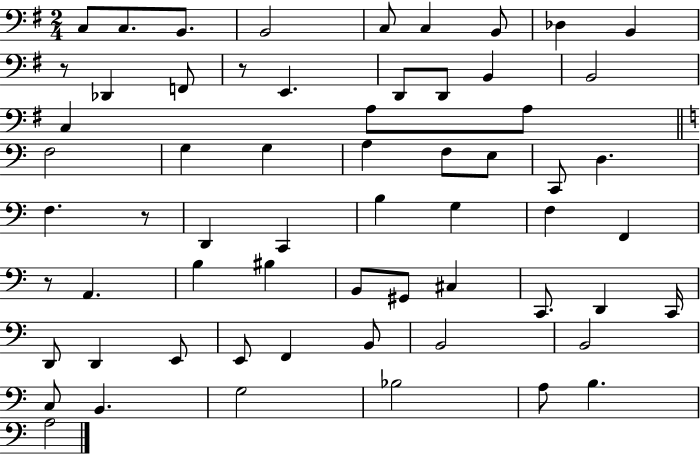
{
  \clef bass
  \numericTimeSignature
  \time 2/4
  \key g \major
  c8 c8. b,8. | b,2 | c8 c4 b,8 | des4 b,4 | \break r8 des,4 f,8 | r8 e,4. | d,8 d,8 b,4 | b,2 | \break c4 a8 a8 | \bar "||" \break \key c \major f2 | g4 g4 | a4 f8 e8 | c,8 d4. | \break f4. r8 | d,4 c,4 | b4 g4 | f4 f,4 | \break r8 a,4. | b4 bis4 | b,8 gis,8 cis4 | c,8. d,4 c,16 | \break d,8 d,4 e,8 | e,8 f,4 b,8 | b,2 | b,2 | \break c8 b,4. | g2 | bes2 | a8 b4. | \break a2 | \bar "|."
}